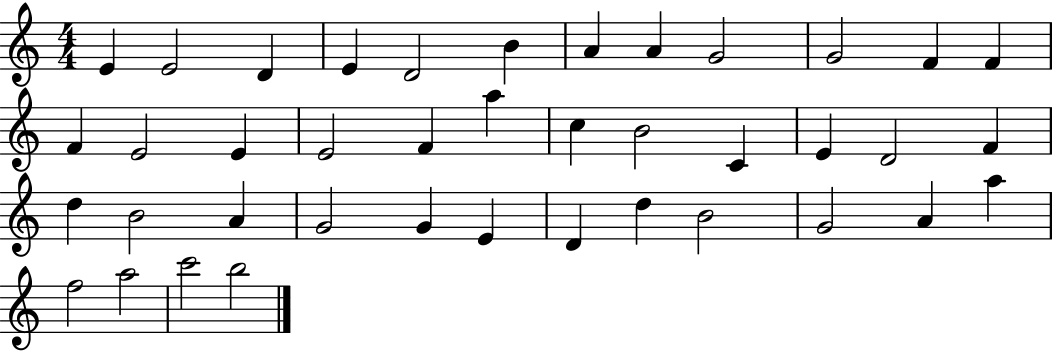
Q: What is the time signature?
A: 4/4